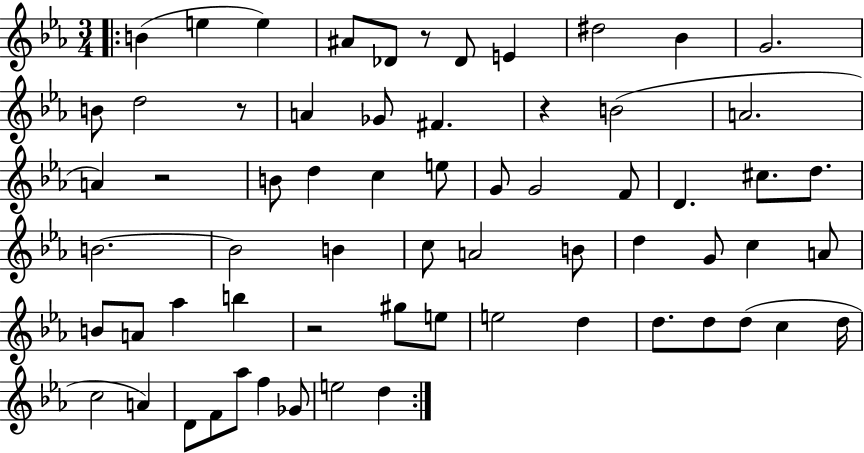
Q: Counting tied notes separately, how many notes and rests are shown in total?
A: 65